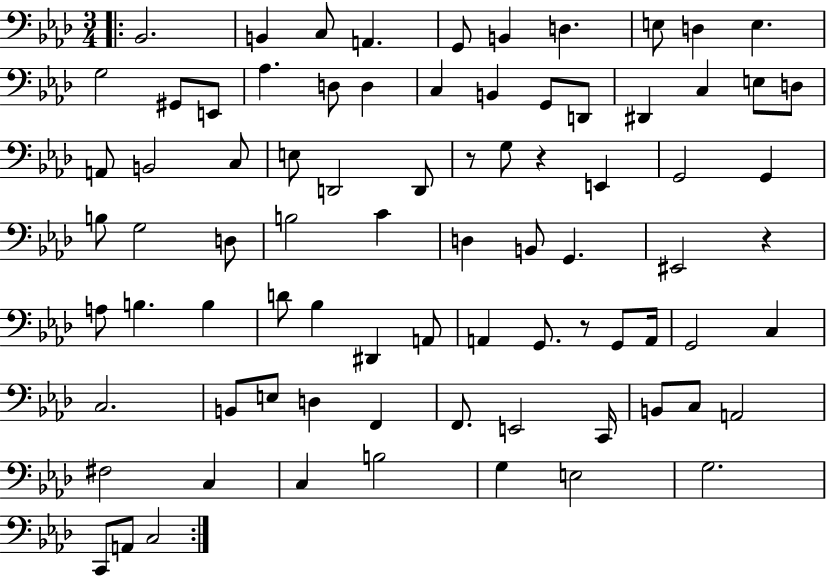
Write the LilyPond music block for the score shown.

{
  \clef bass
  \numericTimeSignature
  \time 3/4
  \key aes \major
  \repeat volta 2 { \bar ".|:" bes,2. | b,4 c8 a,4. | g,8 b,4 d4. | e8 d4 e4. | \break g2 gis,8 e,8 | aes4. d8 d4 | c4 b,4 g,8 d,8 | dis,4 c4 e8 d8 | \break a,8 b,2 c8 | e8 d,2 d,8 | r8 g8 r4 e,4 | g,2 g,4 | \break b8 g2 d8 | b2 c'4 | d4 b,8 g,4. | eis,2 r4 | \break a8 b4. b4 | d'8 bes4 dis,4 a,8 | a,4 g,8. r8 g,8 a,16 | g,2 c4 | \break c2. | b,8 e8 d4 f,4 | f,8. e,2 c,16 | b,8 c8 a,2 | \break fis2 c4 | c4 b2 | g4 e2 | g2. | \break c,8 a,8 c2 | }
}